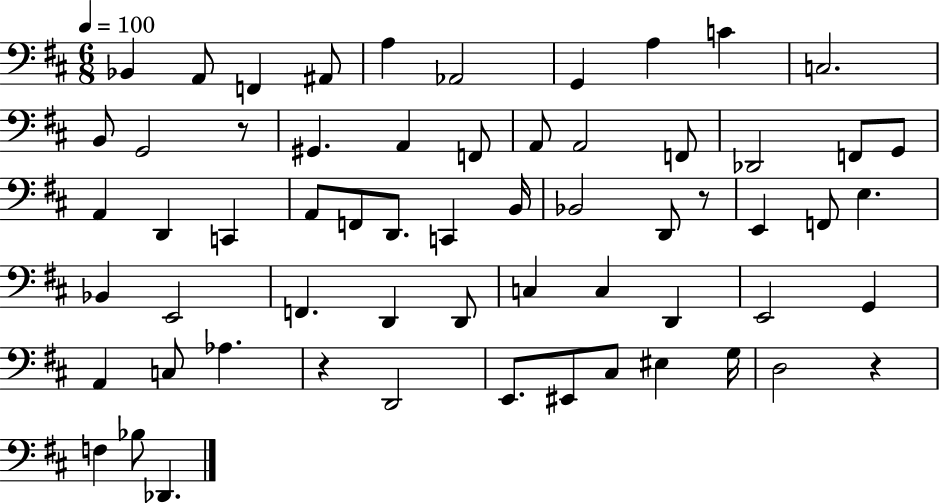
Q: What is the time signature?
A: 6/8